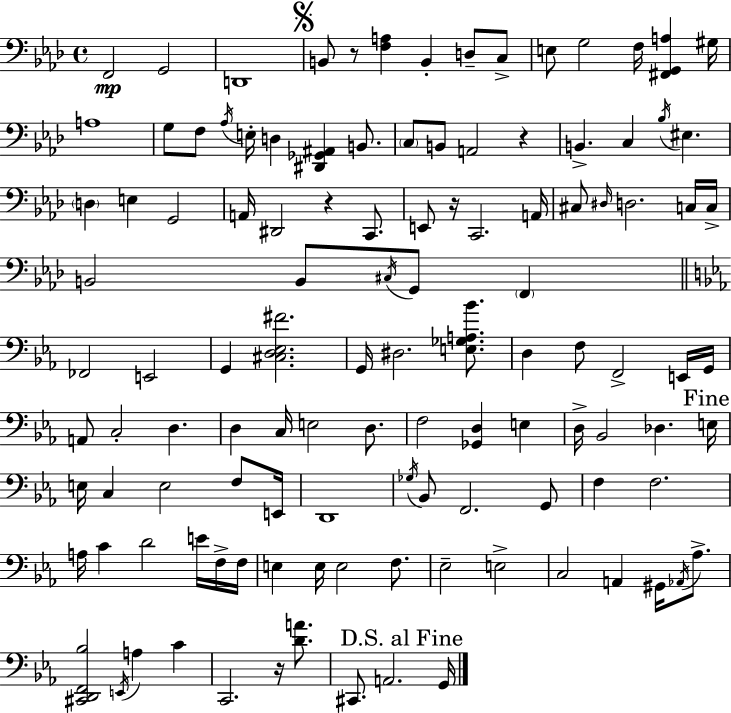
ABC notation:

X:1
T:
M:C
L:1/8
K:Ab clef=bass
!mp!F,,4 G,,4 | =D,,8 !segno!| =B,, z [F,=A,]2 .=B,,2 !tenuto!=D, !accent!C, | =E, G,4 F,/2 [^F,,G,,=A,]2 ^G,/2 |
=A,8 | G, F, {/A,/2} .=E,/2 =D,2 [^D,,_G,,^A,,]2 =B,,3/2 | C, =B,, =A,,4 z2 | !accent!=B,,3 C,2 {/_B,/2} ^E,3 |
=D,2 =E,2 G,,4 | =A,,/2 ^D,,4 z2 C,,3/2 | =E,, z/2 C,,6 =A,,/2 | ^C, {^D,/2} =D,6 =C,/2 !accent!=C,/2 |
=B,,4 =B,, {/^C,/2} G,, F,,2 ||
K:Eb clef=bass
_F,,4 =E,,4 | G,,2 [^C,D,E,^F]6 | G,,/2 ^D,6 [=E,_G,=A,B]3/2 | D,2 F, !accent!F,,4 =E,,/2 G,,/2 |
=A,, .C,4 D,3 | D,2 C,/2 =E,4 D,3/2 | F,4 [_G,,D,]2 =E,2 | !accent!D,/2 B,,4 _D,3 =E,/2 "^Fine"|
=E,/2 C,2 =E,4 F, =E,,/2 | D,,8 | {/_G,/2} B,, F,,6 =G,, | F,2 F,6 |
=A,/2 C2 D4 =E/2 !accent!F,/2 F,/2 | =E,2 =E,/2 =E,4 F,3/2 | !tenuto!E,4 !accent!=E,4 | C,4 =A,,2 ^G,,/2 {/_A,,/2} !accent!_A,3/2 |
[^C,,D,,F,,B,]4 {/=E,,/2} =A,2 =C2 | C,,6 z/2 [D=A]3/2 | ^C,,3/2 =A,,6 G,,/2 "^D.S. al Fine"|]